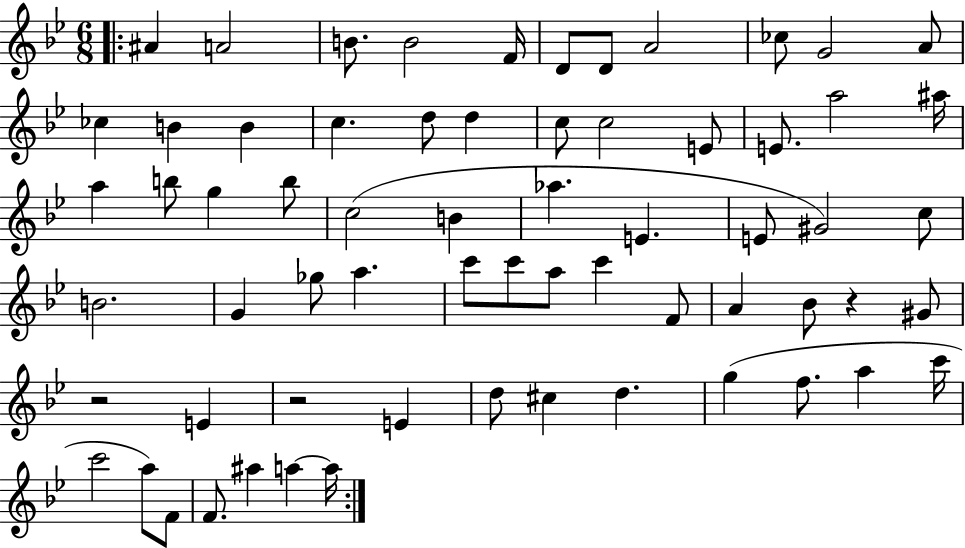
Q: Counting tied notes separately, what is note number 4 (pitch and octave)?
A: B4